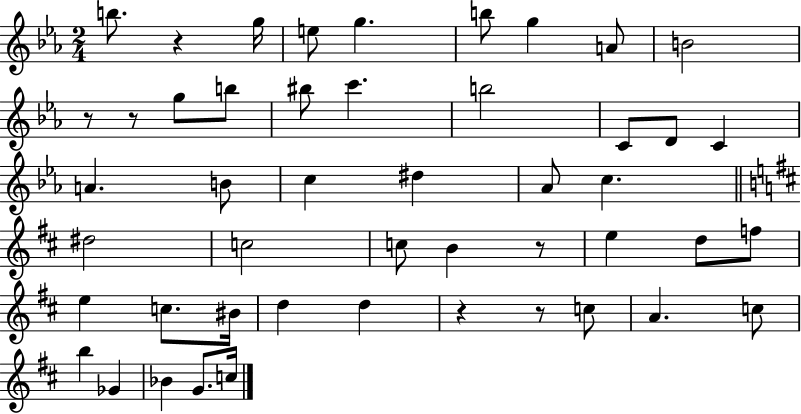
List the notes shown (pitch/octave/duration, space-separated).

B5/e. R/q G5/s E5/e G5/q. B5/e G5/q A4/e B4/h R/e R/e G5/e B5/e B#5/e C6/q. B5/h C4/e D4/e C4/q A4/q. B4/e C5/q D#5/q Ab4/e C5/q. D#5/h C5/h C5/e B4/q R/e E5/q D5/e F5/e E5/q C5/e. B#4/s D5/q D5/q R/q R/e C5/e A4/q. C5/e B5/q Gb4/q Bb4/q G4/e. C5/s